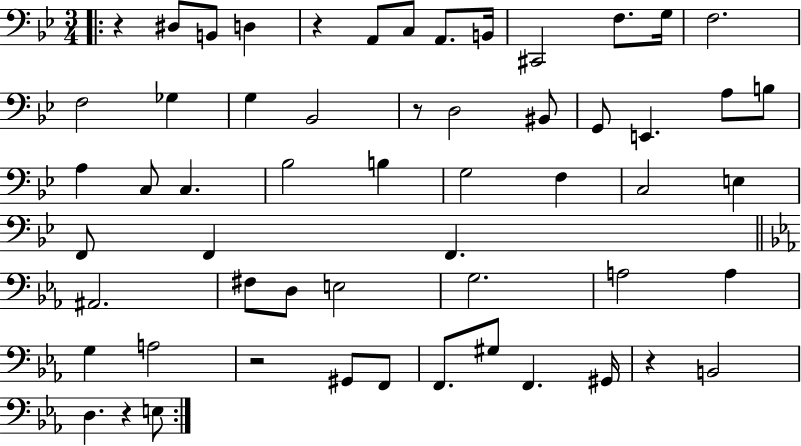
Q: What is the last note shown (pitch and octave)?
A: E3